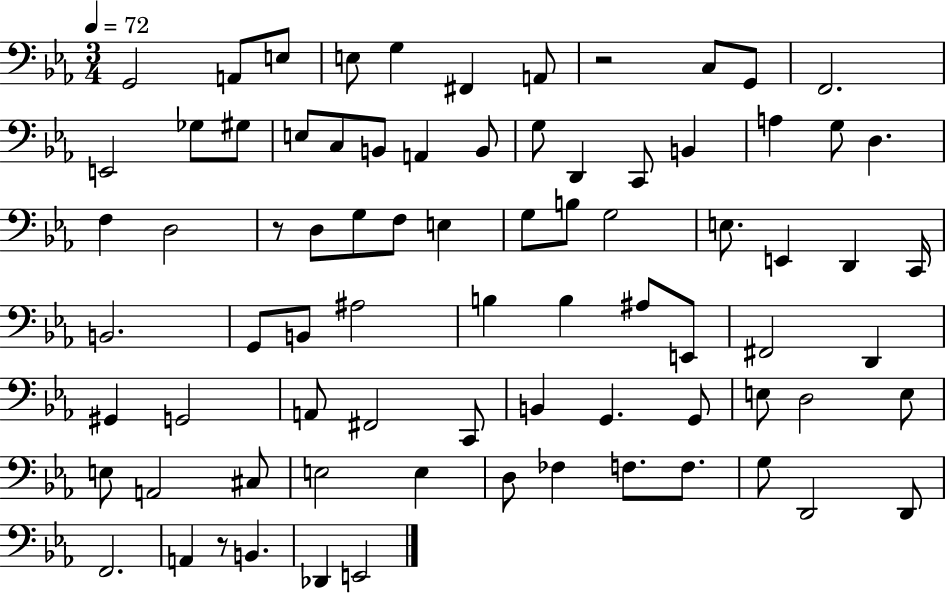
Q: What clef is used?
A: bass